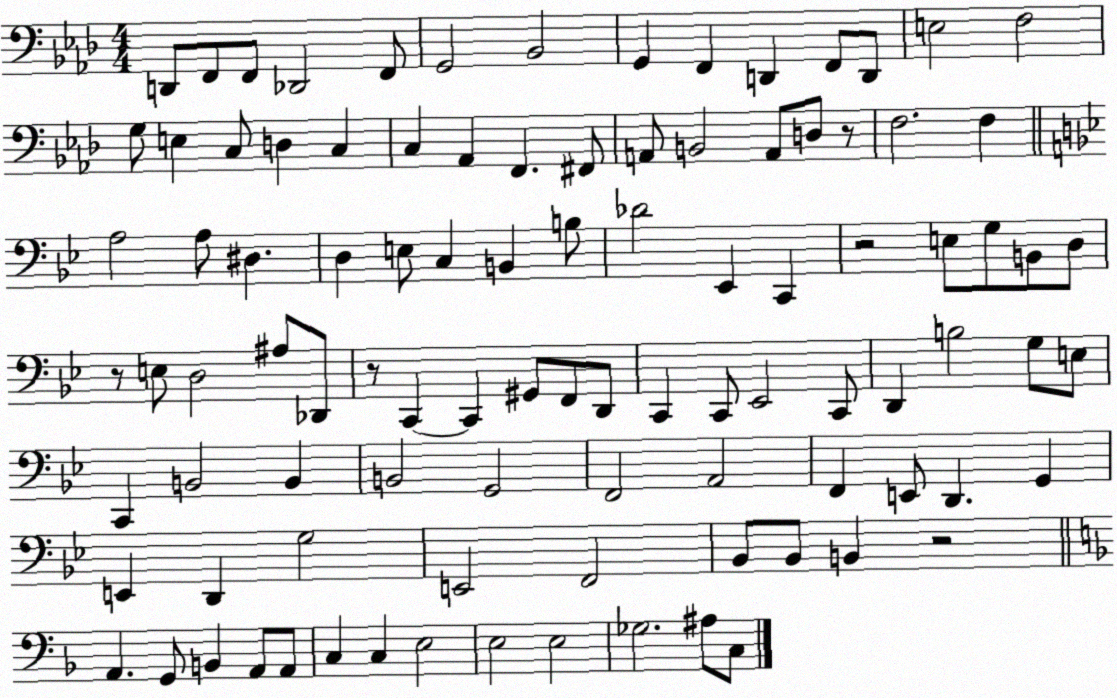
X:1
T:
M:4/4
L:1/8
K:Ab clef=bass
=D,, F,, F,, _D,,4 F,, | G,,4 B,,4 | G,,2 F,,2 =D,,2 F,, =D,, | =E,4 F,4 |
G, =E,2 C, =D,2 C,2 | C,2 A,,2 F,,3 ^F,, | =A,, =B,,4 =A,, =D, z | F,6 F,2 ||
K:Bb clef=bass
A,4 A, ^D,3 | D,2 =E, C,2 =B,,2 =B, | _D4 E,,2 C,,2 | z4 =E, G, =B,, D, |
z =E, D,4 ^A, _D,, | z C,,2- C,,2 ^G,, F,, D,, | C,,2 C,, E,,4 C,, | D,,2 =B,4 G, =E, |
C,,2 =B,,4 =B,,2 | =B,,4 G,,4 | F,,4 A,,4 | F,,2 =E,, D,,3 G,,2 |
=E,,2 D,,2 G,4 | =E,,4 F,,4 | B,, B,, =B,,2 z4 ||
K:F clef=bass
A,,3 G,, =B,,2 A,, A,, | C,2 C,2 E,4 | E,4 E,4 | _G,6 ^A, C, |]